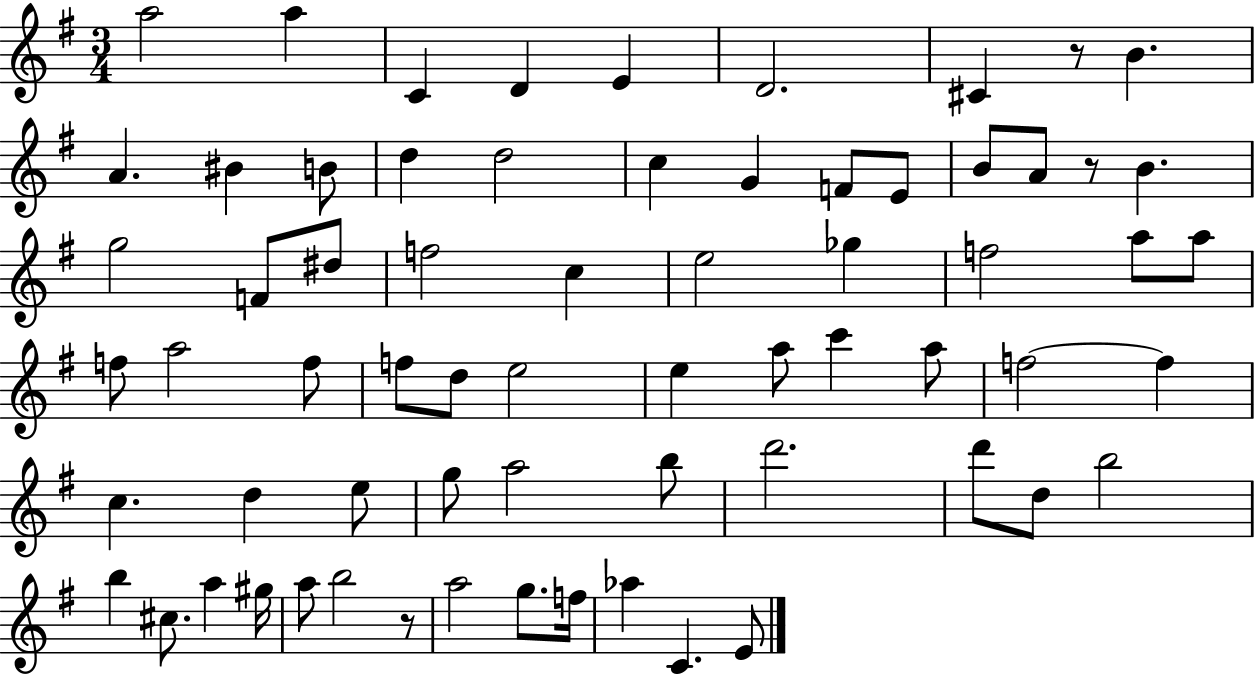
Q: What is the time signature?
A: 3/4